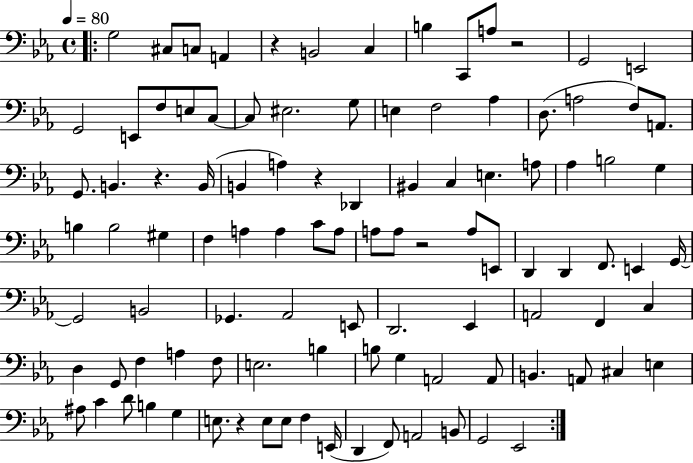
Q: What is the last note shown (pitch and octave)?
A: Eb2